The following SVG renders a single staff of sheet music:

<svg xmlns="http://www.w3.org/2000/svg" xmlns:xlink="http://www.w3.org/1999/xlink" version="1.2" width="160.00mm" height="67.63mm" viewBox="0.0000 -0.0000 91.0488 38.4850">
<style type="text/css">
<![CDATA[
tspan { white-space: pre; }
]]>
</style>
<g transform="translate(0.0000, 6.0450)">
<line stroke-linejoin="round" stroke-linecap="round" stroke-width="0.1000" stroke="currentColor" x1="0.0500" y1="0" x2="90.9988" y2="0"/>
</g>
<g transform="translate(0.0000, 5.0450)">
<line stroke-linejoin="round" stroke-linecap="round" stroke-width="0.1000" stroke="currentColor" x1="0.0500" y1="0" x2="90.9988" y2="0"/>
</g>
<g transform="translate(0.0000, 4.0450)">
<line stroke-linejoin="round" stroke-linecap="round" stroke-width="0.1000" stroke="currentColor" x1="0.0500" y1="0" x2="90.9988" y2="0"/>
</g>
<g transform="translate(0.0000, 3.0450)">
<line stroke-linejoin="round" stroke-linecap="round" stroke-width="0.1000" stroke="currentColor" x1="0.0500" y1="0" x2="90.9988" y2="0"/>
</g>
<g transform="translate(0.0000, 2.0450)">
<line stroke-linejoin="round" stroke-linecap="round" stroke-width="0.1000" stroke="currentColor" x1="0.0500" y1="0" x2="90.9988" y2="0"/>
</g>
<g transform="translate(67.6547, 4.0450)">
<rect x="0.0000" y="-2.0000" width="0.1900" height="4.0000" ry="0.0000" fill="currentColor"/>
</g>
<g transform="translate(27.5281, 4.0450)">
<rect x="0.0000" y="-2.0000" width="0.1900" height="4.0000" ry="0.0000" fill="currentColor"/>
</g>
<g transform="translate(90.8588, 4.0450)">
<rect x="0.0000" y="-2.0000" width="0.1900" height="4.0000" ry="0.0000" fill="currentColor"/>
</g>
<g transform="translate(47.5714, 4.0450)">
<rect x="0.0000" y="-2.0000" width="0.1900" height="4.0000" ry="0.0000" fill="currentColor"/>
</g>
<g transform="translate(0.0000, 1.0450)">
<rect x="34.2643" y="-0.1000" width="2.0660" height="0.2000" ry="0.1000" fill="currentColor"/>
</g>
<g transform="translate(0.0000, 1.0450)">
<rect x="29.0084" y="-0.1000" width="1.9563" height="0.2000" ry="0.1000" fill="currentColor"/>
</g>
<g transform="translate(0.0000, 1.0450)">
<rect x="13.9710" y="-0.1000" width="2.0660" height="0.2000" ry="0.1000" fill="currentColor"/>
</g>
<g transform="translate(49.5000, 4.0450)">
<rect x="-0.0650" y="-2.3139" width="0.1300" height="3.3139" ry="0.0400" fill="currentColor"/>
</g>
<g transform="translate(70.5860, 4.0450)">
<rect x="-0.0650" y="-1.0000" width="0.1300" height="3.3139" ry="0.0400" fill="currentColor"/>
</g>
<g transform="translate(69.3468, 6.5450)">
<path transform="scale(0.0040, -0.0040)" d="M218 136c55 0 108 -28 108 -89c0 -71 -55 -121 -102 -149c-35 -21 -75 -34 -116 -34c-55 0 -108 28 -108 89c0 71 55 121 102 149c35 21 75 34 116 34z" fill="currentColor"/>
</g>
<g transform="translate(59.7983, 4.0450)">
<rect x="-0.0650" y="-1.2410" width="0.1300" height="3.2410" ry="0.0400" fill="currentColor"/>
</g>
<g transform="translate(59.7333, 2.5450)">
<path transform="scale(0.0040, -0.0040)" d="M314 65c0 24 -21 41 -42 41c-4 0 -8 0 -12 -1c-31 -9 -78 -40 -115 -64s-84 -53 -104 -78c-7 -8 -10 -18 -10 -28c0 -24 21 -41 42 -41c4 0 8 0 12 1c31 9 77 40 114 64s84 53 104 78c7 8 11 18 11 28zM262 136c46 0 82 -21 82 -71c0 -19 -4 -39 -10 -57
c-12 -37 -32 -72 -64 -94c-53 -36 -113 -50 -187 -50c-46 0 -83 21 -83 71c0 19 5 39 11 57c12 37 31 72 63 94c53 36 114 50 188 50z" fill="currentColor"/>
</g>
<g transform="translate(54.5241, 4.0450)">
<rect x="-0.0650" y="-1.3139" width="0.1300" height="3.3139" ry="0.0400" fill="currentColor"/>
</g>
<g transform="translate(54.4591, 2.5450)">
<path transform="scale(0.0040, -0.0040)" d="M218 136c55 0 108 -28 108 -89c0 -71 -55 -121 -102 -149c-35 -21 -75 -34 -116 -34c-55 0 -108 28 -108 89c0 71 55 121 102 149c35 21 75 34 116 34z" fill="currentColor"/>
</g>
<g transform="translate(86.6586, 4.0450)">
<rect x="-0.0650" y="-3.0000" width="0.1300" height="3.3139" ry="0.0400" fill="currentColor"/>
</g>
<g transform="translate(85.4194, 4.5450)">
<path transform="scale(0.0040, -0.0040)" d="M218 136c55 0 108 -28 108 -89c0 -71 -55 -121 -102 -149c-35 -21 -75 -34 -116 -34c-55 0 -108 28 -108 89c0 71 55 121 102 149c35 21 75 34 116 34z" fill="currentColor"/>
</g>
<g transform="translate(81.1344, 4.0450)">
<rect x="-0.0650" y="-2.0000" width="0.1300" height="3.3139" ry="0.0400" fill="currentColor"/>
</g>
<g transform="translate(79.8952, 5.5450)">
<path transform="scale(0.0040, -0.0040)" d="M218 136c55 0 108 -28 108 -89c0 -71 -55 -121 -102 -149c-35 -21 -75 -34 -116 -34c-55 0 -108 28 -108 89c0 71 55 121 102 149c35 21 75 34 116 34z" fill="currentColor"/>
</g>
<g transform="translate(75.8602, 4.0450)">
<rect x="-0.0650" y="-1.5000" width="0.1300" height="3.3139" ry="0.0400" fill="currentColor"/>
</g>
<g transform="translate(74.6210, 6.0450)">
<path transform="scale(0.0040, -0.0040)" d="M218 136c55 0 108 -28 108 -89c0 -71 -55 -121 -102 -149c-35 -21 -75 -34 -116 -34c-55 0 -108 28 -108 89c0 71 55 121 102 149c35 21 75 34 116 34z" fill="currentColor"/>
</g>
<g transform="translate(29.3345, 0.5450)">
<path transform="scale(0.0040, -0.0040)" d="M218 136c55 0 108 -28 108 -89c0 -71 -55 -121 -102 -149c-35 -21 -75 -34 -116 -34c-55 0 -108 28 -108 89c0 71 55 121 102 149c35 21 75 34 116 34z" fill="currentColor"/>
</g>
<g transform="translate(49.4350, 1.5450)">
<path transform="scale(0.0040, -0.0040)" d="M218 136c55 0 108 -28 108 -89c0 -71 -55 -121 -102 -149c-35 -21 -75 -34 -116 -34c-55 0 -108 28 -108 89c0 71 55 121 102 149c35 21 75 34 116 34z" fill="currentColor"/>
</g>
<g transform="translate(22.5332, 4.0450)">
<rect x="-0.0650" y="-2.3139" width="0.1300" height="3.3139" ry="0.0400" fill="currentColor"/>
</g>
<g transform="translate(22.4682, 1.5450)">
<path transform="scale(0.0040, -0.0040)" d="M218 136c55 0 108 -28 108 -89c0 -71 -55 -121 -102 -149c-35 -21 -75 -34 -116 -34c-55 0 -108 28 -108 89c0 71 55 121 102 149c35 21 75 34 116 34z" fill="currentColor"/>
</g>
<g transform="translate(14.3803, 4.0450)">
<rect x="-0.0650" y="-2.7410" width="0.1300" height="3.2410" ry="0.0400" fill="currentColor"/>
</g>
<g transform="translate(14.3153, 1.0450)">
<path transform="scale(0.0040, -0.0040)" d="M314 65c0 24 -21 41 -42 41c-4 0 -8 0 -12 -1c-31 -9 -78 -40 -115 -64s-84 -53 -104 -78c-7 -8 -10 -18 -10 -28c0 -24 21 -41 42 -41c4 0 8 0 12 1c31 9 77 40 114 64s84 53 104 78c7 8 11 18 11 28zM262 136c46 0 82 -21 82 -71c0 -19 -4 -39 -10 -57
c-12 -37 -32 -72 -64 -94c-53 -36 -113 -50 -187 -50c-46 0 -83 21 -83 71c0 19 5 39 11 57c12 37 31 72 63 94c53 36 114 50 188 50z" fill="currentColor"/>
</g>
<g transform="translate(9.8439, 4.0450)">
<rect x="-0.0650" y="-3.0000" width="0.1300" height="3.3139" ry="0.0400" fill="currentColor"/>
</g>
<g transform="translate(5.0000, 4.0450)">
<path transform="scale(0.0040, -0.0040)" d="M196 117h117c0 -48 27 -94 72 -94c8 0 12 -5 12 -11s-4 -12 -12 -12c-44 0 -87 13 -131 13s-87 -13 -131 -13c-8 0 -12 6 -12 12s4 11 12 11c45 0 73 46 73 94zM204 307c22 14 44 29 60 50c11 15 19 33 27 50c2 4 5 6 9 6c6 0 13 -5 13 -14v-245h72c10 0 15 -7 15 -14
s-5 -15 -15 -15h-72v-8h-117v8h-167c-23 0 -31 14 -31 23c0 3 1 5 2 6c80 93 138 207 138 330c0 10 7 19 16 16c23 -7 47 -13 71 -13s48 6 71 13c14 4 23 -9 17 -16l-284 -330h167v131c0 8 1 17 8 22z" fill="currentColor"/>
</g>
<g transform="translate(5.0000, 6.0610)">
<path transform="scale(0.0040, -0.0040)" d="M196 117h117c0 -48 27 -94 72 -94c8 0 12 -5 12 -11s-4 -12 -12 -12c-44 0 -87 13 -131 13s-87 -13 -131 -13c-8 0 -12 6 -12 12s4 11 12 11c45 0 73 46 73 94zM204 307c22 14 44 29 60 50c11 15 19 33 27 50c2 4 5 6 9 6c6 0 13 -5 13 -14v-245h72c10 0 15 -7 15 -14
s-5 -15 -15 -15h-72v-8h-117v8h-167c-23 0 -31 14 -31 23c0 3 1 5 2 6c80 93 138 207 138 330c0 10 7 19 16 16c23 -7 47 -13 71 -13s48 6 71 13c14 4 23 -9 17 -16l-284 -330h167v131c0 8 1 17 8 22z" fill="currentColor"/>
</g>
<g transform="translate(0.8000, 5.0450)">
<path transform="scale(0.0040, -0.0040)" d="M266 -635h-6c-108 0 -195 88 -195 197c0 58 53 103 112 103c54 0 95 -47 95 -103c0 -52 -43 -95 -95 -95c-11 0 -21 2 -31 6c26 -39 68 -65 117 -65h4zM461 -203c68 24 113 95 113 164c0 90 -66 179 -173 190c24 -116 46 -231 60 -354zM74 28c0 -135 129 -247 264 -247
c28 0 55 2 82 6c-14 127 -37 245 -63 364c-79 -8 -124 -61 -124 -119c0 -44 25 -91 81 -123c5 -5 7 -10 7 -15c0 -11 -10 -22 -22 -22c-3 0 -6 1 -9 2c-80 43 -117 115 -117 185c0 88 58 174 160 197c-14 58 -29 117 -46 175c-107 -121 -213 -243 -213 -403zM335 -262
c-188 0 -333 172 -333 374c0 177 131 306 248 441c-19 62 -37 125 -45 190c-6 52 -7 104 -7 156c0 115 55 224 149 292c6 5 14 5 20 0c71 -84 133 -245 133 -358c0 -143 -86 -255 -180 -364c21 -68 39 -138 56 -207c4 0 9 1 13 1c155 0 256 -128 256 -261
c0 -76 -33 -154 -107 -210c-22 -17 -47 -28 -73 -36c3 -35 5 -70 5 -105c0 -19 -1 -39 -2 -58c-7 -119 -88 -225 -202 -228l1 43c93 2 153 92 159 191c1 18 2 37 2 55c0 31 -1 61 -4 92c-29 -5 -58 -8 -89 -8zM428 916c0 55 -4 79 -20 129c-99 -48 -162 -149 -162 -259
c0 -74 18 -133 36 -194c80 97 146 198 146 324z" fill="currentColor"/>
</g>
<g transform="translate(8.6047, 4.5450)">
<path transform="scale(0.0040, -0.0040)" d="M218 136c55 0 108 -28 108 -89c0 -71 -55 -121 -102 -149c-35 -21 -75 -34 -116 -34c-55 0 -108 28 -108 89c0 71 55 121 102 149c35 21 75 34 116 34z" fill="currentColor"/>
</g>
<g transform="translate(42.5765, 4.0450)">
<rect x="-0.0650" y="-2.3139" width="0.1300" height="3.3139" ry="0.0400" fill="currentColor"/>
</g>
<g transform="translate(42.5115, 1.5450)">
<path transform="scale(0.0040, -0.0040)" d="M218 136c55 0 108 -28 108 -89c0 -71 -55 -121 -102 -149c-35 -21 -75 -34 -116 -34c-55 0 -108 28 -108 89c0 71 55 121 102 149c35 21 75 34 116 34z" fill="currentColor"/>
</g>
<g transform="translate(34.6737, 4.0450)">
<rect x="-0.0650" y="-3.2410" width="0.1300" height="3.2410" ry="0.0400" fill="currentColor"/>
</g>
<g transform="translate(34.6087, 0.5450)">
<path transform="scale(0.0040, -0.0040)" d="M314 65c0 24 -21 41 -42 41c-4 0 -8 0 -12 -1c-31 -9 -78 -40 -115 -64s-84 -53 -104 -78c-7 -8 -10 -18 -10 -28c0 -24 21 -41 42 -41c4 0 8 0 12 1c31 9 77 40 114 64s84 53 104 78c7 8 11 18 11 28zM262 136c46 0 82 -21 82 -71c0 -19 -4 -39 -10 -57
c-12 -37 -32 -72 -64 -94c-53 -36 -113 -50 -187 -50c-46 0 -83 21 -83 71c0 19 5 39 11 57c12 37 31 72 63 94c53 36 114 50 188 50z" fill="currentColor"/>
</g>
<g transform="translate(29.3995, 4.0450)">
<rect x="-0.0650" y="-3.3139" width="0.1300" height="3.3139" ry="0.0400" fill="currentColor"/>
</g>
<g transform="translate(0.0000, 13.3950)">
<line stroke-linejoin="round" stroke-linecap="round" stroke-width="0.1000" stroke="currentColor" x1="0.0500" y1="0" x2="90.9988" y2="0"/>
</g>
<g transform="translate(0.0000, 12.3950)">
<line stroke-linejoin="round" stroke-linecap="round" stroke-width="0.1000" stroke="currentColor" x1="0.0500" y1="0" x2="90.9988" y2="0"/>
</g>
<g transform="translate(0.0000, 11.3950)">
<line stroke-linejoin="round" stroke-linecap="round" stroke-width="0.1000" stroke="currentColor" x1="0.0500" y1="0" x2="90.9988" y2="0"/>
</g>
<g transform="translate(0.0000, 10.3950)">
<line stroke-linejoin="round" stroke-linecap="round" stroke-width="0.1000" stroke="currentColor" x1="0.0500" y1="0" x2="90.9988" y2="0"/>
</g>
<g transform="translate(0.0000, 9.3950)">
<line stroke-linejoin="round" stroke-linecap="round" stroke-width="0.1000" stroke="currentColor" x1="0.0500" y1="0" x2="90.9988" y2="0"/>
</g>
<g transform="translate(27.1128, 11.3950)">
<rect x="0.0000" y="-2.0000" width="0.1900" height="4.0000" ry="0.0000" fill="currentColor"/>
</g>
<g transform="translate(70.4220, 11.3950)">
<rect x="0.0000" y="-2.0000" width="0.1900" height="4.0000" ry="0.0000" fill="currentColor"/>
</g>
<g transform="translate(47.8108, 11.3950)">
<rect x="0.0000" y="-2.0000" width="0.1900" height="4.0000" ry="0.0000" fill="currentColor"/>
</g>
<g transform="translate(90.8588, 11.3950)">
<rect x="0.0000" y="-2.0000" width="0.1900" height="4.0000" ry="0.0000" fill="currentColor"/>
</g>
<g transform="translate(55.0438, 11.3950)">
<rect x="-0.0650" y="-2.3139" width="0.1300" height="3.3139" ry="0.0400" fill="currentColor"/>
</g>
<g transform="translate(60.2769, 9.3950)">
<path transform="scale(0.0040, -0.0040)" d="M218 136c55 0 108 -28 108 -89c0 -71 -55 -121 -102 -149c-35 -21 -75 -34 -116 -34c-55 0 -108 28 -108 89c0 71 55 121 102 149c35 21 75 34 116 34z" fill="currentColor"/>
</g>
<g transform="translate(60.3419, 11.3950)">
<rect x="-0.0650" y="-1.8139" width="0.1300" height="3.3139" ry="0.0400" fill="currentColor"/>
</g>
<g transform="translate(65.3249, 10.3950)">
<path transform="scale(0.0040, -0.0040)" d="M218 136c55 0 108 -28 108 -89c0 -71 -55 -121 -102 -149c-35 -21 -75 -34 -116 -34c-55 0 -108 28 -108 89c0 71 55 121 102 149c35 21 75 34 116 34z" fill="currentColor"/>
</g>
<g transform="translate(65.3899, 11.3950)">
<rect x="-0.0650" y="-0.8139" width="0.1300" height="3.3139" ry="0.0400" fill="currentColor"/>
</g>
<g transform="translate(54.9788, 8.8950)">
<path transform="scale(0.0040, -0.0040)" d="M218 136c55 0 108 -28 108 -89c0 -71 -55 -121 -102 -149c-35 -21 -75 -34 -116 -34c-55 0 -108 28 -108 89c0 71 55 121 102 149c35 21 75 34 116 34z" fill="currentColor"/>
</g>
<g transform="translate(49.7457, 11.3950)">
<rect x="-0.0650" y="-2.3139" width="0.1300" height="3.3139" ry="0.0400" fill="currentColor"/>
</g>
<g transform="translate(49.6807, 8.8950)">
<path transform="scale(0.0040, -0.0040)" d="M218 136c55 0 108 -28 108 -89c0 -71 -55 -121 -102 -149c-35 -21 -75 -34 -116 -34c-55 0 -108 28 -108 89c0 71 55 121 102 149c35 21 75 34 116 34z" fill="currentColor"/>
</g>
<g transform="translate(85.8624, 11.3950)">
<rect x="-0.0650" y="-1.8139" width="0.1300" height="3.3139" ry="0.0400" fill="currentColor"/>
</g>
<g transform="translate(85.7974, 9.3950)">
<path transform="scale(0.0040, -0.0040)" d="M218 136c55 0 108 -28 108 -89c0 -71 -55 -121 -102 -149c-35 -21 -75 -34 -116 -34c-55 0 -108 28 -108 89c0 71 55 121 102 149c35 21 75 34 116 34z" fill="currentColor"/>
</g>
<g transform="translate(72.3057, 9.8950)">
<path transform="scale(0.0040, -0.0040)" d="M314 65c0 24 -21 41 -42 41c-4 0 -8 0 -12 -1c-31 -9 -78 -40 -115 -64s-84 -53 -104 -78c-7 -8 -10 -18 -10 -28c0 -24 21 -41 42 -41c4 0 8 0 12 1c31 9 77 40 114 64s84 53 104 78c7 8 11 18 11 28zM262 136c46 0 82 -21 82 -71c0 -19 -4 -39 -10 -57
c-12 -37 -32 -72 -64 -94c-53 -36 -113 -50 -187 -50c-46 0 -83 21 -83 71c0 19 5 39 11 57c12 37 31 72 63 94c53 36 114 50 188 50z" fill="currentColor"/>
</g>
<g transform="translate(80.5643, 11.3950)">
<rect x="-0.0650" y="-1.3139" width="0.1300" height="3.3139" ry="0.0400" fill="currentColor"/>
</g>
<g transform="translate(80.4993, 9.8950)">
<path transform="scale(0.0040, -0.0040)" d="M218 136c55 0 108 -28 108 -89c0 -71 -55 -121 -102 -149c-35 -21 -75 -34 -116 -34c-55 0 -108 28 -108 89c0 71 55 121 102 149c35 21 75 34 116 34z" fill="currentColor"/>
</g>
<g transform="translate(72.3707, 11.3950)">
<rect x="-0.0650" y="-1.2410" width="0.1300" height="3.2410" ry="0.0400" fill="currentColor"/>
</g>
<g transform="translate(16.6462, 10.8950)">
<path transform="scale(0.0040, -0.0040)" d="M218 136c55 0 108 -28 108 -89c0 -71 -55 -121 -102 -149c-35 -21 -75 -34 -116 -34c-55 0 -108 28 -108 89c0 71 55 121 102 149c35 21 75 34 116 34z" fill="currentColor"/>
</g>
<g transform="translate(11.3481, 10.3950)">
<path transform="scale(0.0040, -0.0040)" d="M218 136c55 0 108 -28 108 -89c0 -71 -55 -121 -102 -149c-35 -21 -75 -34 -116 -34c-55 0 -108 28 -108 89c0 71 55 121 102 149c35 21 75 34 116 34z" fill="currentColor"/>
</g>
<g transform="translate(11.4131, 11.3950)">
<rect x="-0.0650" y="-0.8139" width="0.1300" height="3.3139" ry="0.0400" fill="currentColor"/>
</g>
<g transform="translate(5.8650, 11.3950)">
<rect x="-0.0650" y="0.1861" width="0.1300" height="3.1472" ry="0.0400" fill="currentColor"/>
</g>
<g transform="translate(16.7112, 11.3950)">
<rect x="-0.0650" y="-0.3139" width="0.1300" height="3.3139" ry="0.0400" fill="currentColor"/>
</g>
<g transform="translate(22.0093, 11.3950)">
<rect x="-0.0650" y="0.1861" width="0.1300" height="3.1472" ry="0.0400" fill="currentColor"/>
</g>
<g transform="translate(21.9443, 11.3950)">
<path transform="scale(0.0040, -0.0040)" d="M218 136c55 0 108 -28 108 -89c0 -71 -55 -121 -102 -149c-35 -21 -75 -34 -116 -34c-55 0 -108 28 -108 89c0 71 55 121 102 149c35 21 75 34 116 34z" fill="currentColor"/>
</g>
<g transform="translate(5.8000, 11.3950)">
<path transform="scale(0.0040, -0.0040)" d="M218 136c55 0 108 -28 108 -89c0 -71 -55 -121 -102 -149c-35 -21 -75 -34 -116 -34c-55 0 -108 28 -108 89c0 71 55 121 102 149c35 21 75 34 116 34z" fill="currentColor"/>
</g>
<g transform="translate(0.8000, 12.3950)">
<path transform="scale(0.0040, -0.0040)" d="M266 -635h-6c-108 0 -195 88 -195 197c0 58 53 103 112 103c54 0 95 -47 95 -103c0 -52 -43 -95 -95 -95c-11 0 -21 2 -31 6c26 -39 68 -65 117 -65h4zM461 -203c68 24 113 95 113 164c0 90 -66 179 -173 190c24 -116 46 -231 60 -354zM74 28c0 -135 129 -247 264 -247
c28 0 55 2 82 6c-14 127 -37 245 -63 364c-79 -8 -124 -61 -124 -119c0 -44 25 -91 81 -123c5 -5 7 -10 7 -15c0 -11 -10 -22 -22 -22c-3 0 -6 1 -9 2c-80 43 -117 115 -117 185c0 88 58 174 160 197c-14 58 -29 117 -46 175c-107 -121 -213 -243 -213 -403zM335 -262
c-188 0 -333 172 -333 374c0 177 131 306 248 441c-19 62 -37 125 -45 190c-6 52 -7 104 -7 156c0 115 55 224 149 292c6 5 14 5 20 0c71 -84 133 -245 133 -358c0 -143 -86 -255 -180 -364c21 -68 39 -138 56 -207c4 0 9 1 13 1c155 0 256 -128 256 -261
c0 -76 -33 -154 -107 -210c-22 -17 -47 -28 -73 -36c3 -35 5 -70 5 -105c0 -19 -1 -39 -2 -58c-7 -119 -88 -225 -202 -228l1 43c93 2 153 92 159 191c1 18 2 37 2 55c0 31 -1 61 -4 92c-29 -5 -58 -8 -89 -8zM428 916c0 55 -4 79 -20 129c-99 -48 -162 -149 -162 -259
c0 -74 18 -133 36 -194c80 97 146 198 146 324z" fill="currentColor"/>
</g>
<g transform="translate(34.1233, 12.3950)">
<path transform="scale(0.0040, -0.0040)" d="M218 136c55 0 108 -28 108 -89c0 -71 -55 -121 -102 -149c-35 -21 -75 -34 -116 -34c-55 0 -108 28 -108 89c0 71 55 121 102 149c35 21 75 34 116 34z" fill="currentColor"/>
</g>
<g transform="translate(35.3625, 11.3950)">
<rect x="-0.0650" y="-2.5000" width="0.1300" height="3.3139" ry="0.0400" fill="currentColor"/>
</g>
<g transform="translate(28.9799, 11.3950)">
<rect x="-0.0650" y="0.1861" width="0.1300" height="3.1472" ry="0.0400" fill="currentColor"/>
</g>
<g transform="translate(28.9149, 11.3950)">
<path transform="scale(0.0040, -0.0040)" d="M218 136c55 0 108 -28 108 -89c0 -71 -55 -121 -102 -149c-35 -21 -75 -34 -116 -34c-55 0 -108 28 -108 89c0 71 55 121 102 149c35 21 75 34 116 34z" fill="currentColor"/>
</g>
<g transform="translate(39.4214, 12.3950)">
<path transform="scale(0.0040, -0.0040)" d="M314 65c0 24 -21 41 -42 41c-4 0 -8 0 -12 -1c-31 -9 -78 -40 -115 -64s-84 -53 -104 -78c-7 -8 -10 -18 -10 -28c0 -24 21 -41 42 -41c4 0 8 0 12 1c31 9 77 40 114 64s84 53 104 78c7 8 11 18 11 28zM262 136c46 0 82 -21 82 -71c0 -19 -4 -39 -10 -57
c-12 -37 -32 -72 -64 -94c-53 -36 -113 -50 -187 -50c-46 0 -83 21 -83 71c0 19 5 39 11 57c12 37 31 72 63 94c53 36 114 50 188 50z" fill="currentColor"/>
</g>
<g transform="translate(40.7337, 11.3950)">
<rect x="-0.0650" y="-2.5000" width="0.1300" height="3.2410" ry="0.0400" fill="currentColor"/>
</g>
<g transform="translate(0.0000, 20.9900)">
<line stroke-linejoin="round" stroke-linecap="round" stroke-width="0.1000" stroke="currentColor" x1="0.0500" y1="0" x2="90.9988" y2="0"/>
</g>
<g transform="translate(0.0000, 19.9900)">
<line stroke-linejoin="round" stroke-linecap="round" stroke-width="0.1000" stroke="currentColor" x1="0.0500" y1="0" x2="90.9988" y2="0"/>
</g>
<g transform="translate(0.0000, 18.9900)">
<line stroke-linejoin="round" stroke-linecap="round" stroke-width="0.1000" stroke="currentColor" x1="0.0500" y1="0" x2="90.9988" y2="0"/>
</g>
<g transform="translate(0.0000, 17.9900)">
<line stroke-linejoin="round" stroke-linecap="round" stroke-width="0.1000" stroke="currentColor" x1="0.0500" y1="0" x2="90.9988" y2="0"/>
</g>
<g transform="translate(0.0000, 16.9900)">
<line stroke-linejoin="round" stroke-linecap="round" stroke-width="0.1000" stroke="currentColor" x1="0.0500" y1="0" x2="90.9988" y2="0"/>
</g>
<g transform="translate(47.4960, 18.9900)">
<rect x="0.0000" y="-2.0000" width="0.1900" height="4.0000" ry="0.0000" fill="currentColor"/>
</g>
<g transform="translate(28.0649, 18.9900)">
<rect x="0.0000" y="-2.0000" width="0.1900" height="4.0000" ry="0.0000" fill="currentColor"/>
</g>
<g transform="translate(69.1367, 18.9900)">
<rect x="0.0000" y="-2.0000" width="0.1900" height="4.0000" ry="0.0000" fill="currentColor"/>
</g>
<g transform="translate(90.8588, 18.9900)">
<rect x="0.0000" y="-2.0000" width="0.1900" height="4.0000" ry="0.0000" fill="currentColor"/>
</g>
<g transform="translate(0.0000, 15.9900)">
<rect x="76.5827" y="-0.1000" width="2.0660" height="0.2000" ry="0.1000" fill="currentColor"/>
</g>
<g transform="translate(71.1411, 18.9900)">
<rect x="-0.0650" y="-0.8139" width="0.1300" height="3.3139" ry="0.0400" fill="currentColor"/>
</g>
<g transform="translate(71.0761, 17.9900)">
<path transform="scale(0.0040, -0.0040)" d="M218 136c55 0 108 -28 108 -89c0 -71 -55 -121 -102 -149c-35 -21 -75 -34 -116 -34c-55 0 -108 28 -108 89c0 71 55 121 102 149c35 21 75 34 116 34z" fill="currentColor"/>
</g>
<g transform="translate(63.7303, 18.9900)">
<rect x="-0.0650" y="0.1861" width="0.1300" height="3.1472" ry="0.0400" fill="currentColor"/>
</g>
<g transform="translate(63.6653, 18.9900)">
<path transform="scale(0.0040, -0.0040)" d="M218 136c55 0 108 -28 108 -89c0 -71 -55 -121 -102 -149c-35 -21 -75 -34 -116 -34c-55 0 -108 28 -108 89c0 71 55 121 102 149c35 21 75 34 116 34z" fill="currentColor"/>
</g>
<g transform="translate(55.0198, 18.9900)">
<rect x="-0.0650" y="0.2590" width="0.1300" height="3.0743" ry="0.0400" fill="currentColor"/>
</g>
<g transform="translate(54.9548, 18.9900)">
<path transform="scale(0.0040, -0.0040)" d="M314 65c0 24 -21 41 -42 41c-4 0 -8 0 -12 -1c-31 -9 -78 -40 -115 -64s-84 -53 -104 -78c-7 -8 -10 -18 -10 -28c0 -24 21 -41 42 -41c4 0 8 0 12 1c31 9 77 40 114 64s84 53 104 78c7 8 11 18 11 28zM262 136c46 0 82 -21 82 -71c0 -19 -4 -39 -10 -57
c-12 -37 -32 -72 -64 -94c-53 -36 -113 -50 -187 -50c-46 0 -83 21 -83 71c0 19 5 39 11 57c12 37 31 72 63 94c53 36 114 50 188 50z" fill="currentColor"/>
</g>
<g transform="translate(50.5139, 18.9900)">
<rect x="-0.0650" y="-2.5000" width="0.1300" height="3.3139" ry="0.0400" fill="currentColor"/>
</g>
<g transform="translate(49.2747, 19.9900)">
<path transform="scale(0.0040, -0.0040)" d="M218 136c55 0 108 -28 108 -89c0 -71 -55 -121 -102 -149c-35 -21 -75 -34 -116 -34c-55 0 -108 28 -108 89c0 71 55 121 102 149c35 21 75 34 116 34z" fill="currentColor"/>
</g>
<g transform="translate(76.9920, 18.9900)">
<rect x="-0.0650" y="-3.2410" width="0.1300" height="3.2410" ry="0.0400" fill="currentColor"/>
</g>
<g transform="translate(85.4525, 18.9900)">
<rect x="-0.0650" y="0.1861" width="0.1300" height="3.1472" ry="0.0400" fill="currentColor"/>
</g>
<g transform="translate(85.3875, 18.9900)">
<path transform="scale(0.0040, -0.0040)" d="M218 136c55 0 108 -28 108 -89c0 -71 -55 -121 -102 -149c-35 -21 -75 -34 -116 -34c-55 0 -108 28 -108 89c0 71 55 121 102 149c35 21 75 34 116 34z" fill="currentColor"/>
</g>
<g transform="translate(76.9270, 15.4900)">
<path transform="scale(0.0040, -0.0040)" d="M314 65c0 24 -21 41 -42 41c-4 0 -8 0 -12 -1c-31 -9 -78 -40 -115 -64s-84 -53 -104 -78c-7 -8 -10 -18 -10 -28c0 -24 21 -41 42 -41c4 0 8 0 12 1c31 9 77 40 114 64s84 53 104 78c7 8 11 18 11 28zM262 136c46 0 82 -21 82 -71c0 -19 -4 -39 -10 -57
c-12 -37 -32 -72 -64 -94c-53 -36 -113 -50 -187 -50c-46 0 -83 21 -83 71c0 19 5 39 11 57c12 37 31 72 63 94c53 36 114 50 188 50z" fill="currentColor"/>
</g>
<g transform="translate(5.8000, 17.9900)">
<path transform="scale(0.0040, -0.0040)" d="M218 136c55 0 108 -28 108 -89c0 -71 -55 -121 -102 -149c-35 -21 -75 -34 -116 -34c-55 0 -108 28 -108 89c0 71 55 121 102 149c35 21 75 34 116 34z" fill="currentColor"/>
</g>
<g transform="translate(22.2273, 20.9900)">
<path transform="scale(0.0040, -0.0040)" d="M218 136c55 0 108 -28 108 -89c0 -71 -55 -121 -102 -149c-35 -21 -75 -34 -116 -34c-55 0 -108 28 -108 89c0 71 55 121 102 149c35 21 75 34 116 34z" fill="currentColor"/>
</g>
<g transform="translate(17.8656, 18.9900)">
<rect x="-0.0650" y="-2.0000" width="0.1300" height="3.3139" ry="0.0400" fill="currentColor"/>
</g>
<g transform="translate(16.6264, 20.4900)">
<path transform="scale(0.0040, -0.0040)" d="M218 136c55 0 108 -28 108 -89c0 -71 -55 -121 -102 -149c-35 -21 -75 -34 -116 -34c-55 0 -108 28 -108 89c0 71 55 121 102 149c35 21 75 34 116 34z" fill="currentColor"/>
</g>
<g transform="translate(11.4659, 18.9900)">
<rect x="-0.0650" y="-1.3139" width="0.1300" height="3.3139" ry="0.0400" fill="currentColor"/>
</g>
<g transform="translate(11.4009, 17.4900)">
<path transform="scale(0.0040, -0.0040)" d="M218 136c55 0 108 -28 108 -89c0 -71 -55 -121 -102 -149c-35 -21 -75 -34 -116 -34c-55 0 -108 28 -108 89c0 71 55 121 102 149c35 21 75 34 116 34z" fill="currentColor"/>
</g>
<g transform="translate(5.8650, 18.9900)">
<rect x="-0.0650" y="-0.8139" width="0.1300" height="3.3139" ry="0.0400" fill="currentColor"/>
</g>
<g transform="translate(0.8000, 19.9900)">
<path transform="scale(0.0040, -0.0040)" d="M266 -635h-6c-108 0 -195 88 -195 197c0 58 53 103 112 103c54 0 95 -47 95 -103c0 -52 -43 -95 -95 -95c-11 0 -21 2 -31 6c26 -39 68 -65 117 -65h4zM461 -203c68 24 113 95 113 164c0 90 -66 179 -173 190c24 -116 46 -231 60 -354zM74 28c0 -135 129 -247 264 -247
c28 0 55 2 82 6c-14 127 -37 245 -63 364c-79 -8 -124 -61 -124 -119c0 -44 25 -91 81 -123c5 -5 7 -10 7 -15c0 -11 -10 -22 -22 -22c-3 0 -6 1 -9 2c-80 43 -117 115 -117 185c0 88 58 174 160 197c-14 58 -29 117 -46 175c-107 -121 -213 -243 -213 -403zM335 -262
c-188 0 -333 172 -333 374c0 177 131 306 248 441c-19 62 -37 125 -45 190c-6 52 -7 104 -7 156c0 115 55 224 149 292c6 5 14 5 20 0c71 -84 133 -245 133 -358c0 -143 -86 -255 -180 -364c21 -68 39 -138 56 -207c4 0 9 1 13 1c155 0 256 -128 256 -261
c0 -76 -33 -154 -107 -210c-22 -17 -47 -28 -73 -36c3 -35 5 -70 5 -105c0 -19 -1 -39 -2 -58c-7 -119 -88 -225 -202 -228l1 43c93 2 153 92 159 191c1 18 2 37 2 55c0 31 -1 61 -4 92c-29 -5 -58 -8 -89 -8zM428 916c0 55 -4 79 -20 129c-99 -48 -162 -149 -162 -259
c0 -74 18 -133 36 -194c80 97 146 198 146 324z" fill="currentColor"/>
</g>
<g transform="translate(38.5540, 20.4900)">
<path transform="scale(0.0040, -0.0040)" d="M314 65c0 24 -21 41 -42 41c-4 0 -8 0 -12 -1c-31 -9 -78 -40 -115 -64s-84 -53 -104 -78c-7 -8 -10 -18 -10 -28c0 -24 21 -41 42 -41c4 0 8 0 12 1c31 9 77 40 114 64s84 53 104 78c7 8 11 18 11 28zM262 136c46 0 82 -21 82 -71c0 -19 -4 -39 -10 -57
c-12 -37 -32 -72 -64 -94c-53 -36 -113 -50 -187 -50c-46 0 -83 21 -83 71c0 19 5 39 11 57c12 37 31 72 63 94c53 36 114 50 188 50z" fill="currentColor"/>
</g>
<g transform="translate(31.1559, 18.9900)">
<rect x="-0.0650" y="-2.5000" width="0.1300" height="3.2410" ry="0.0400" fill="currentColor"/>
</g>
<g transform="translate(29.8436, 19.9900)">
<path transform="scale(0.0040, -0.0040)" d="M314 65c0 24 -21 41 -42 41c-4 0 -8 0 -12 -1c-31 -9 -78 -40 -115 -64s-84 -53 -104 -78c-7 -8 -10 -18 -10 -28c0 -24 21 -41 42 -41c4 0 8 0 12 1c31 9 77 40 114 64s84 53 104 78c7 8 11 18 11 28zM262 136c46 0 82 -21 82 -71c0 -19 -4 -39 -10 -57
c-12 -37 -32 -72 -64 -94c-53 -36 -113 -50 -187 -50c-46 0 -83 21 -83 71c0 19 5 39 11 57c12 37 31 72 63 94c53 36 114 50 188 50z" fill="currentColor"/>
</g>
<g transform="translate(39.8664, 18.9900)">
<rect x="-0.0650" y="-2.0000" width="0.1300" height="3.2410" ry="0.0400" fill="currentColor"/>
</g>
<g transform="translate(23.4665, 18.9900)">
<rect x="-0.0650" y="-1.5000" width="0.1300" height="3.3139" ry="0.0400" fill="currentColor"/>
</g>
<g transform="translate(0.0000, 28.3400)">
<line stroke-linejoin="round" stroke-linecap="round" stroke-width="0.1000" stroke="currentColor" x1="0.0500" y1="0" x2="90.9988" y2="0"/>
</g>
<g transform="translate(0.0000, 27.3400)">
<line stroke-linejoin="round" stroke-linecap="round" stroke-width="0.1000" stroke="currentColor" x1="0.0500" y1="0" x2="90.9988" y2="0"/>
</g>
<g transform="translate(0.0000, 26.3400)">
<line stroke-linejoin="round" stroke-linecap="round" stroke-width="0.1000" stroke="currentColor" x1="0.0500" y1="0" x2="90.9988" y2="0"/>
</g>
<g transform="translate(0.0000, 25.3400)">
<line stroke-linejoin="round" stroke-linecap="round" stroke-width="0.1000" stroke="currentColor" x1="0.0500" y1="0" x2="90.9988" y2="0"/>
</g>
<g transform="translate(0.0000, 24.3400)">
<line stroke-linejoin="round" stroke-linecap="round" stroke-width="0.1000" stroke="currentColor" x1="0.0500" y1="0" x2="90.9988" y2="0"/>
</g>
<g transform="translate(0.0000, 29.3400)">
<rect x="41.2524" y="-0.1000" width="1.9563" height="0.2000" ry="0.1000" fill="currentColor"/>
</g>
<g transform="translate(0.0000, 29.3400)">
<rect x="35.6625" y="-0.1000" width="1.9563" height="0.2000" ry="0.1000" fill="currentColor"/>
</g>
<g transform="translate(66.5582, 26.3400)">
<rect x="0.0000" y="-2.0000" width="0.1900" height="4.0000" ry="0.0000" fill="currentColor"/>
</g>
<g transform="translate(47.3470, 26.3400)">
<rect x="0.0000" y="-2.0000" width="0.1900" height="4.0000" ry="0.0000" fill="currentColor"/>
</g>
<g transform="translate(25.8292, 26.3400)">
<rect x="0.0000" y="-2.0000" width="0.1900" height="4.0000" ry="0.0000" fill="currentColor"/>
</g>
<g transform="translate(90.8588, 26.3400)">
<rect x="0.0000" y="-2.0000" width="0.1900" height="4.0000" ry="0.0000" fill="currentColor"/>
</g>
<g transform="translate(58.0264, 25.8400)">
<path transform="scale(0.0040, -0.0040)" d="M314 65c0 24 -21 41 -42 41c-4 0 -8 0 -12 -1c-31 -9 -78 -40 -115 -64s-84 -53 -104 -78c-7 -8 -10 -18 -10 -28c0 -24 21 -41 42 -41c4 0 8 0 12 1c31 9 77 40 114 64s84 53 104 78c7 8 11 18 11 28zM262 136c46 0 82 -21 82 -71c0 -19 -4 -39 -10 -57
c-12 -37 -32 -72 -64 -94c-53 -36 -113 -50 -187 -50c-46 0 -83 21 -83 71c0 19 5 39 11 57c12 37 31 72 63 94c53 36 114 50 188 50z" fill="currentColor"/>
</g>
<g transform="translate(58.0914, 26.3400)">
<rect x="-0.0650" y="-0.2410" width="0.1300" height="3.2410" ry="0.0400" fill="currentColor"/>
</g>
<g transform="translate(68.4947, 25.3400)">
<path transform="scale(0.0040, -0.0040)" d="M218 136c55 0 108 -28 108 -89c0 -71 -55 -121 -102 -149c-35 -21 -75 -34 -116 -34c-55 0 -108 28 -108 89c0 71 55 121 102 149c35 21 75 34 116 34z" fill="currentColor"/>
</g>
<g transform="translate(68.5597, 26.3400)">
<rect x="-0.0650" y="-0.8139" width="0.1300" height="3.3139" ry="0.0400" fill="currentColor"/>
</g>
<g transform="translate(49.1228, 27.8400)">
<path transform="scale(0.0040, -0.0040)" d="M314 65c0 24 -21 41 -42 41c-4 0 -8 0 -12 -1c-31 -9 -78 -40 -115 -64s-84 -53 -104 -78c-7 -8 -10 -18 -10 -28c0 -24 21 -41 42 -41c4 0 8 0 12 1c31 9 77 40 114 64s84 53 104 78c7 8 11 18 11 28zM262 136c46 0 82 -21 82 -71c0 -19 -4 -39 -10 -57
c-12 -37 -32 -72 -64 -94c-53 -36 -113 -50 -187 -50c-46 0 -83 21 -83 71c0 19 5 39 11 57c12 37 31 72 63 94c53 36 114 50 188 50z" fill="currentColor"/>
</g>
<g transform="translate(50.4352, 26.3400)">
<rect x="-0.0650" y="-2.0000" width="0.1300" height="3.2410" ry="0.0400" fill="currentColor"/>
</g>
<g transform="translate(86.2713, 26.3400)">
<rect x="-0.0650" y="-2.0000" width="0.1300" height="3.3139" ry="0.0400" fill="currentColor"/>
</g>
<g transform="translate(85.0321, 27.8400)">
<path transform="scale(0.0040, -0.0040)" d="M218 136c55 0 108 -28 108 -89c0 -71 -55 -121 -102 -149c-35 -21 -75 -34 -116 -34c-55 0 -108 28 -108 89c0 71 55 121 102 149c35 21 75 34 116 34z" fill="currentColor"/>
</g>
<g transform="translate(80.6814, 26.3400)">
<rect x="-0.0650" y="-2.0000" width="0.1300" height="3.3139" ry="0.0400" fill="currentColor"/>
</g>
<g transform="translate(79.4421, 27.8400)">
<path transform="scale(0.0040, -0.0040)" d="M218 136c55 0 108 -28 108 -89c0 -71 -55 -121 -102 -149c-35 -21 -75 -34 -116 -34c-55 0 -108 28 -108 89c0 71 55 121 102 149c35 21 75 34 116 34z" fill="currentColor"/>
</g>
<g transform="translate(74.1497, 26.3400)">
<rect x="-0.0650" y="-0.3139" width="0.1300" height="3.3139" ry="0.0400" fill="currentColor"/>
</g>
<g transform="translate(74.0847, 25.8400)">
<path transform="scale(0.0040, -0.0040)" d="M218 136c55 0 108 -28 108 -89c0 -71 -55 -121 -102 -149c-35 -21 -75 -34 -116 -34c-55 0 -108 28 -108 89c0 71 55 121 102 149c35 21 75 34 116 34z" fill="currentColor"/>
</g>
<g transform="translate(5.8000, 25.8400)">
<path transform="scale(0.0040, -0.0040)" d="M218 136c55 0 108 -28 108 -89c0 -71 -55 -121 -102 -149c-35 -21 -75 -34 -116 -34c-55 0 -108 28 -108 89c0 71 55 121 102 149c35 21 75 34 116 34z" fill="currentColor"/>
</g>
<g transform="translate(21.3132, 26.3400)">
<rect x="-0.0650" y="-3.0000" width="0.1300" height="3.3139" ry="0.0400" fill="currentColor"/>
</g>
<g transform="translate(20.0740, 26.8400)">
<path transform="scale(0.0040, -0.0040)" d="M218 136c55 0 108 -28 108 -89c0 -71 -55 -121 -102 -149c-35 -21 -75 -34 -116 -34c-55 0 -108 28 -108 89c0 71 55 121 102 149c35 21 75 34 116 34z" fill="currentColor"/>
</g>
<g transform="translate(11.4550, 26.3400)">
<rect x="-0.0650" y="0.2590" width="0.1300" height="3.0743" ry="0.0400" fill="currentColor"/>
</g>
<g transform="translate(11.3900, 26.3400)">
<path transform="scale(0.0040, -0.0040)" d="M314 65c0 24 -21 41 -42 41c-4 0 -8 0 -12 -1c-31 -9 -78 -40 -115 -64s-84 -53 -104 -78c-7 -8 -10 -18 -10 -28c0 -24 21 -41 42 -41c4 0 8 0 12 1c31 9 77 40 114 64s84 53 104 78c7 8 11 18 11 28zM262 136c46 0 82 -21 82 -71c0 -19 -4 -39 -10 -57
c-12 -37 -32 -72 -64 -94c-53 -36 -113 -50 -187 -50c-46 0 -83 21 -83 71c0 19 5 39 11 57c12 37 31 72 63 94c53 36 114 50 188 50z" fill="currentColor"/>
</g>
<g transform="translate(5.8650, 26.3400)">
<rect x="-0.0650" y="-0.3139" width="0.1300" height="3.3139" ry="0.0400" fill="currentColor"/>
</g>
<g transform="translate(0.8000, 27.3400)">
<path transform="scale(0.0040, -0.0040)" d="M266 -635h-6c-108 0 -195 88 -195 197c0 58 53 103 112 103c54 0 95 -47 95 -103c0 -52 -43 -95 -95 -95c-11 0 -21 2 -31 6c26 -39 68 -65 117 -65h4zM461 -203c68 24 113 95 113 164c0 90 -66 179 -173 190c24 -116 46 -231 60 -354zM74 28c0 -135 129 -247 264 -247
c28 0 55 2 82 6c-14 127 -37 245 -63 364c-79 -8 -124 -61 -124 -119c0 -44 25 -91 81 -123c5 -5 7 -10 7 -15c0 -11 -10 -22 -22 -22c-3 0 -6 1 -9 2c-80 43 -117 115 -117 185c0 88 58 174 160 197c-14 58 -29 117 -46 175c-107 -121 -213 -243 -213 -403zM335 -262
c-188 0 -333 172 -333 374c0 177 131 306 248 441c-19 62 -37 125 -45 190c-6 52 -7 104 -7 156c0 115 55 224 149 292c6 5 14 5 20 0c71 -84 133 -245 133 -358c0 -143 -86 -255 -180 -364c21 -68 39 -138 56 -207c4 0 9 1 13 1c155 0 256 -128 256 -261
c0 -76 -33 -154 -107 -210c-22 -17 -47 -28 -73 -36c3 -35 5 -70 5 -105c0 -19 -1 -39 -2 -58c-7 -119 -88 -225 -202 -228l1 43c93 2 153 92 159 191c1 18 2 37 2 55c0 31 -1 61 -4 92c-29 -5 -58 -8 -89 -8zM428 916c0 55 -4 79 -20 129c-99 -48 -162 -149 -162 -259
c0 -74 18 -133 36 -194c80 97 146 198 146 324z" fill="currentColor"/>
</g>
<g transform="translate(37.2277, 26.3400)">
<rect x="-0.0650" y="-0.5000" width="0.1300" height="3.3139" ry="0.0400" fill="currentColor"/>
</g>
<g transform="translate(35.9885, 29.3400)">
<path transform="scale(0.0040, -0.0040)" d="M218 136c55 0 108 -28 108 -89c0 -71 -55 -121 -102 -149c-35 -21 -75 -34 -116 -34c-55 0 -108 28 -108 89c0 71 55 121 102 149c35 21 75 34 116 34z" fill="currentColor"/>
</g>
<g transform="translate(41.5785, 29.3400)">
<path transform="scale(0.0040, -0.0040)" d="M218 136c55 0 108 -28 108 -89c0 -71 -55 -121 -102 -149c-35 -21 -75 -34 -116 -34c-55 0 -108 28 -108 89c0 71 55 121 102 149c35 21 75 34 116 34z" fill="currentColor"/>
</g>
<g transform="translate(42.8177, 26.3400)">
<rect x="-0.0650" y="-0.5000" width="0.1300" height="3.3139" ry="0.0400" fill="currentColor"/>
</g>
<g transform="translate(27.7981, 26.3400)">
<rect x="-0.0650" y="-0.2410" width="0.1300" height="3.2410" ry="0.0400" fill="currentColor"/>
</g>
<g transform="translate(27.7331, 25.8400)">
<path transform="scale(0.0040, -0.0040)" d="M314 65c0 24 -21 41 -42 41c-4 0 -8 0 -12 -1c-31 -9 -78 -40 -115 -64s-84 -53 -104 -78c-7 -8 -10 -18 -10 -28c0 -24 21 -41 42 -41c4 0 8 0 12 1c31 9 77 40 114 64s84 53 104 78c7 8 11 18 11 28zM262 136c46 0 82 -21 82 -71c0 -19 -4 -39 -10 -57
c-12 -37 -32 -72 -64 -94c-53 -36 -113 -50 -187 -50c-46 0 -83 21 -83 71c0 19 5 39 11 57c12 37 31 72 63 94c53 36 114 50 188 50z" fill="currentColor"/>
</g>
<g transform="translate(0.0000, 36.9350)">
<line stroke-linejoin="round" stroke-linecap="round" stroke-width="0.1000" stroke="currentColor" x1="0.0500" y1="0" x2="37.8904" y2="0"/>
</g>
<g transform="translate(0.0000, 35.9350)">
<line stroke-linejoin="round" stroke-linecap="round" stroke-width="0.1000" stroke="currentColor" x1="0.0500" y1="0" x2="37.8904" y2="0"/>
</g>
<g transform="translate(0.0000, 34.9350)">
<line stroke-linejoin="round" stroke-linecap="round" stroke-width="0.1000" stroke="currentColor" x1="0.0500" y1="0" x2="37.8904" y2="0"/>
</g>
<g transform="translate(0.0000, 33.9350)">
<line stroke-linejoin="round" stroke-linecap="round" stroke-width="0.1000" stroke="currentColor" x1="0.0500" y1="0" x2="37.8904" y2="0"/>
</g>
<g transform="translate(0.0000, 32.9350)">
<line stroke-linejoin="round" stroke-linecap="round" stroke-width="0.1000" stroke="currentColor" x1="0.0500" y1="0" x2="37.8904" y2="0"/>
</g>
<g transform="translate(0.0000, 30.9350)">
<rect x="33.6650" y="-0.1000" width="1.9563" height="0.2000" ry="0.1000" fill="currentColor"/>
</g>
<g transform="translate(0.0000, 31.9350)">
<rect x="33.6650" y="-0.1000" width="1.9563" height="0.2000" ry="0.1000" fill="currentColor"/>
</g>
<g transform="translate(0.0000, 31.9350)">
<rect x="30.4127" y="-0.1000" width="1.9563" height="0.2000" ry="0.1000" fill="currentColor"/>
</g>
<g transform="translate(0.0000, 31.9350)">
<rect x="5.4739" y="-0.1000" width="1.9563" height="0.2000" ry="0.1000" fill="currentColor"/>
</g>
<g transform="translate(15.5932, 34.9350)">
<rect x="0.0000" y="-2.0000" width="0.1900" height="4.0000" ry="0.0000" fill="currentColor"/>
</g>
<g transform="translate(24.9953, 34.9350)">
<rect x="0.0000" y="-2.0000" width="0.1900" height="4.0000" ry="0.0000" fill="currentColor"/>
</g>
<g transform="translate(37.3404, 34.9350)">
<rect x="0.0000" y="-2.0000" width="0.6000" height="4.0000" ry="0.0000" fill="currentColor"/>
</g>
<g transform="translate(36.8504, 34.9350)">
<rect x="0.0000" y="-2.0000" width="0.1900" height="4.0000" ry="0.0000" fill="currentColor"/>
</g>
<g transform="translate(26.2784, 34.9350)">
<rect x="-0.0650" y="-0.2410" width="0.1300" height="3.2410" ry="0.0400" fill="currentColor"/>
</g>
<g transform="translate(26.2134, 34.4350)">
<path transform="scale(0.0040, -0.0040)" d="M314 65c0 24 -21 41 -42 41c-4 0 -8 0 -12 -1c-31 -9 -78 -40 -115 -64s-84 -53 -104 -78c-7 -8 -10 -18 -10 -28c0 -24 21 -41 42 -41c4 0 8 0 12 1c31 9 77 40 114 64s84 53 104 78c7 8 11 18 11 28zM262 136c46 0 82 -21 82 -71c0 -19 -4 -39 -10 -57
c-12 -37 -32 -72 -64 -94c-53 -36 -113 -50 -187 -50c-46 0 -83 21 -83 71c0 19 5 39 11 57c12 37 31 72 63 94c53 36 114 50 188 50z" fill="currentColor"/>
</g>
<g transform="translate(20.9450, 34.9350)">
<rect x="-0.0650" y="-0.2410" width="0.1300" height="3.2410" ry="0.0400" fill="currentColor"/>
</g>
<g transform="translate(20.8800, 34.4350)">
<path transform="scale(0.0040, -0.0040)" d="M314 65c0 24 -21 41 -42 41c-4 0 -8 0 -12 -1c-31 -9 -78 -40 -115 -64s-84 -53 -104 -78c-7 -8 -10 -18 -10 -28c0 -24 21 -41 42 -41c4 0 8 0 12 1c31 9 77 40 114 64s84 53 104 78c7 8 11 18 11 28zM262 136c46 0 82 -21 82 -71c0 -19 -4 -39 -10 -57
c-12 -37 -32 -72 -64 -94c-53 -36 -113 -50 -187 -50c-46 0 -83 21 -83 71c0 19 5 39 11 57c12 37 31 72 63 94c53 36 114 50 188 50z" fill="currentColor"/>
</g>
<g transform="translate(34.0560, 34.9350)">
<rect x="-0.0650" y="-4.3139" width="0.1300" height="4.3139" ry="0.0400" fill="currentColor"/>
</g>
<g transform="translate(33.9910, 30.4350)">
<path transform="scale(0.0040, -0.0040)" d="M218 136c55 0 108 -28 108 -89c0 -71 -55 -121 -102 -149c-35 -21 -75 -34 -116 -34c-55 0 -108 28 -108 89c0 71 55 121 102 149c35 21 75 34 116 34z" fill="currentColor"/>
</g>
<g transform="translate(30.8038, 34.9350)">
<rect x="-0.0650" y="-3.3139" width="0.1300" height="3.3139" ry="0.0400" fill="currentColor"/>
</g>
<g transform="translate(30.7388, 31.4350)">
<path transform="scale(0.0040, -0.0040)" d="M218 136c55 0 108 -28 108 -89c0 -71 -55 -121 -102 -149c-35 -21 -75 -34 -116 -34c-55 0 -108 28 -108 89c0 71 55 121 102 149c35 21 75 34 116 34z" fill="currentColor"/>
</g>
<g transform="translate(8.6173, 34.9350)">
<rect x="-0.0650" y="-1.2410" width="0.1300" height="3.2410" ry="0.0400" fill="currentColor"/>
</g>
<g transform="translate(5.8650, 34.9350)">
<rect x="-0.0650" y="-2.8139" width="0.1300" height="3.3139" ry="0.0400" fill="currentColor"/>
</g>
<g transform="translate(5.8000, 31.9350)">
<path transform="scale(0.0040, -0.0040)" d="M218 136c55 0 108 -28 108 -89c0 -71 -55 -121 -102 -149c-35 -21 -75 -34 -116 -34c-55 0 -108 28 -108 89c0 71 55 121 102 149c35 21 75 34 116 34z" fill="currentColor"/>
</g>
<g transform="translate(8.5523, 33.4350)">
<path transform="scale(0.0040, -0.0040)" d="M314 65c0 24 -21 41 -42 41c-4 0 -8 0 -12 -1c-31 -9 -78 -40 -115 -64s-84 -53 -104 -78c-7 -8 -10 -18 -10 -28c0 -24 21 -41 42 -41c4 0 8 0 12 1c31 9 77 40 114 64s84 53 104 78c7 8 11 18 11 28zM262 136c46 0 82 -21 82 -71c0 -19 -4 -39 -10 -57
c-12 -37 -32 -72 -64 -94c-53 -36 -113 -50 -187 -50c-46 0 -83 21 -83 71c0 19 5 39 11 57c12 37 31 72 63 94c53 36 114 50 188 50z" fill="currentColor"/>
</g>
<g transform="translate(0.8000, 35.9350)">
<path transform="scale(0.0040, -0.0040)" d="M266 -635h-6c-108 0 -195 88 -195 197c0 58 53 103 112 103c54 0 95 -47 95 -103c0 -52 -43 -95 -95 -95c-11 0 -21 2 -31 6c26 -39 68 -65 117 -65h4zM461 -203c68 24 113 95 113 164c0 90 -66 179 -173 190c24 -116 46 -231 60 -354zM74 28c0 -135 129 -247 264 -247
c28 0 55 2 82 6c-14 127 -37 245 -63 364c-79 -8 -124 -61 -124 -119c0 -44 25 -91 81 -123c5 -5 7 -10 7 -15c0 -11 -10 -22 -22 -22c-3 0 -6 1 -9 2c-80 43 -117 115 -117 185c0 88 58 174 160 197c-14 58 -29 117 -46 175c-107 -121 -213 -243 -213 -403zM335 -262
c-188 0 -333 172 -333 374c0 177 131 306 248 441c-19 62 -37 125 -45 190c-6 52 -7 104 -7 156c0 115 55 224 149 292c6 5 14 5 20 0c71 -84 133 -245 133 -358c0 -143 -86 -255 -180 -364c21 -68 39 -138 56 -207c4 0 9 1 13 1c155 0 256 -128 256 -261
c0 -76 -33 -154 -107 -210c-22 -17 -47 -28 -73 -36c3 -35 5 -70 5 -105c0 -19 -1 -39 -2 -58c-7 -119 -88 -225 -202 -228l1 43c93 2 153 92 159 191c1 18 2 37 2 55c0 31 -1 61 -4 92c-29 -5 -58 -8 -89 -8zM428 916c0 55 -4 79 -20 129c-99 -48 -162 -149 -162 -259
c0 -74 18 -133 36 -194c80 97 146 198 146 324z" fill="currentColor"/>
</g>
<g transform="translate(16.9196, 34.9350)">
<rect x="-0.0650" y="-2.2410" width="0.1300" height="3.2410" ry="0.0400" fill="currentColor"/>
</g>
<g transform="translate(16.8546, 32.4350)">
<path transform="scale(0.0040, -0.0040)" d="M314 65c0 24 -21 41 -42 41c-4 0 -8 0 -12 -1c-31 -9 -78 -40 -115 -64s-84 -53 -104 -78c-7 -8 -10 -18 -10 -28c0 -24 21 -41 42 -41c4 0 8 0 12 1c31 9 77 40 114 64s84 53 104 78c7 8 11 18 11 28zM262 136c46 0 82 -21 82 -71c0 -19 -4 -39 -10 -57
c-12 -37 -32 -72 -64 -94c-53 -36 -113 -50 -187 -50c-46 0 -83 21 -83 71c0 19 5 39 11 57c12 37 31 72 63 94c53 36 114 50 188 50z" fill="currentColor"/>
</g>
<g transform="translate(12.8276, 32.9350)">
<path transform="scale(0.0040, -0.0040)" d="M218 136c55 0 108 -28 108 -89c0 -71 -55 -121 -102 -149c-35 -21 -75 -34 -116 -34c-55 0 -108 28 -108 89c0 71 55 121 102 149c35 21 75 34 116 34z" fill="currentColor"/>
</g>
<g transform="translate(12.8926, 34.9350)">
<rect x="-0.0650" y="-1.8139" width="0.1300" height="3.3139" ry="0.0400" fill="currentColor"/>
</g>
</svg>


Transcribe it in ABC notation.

X:1
T:
M:4/4
L:1/8
K:C
A2 a4 g2 | b2 b4 g2 | g2 e2 e4 | D2 E2 F2 A2 |
B2 d2 c2 B2 | B2 G2 G4 | g2 g2 f2 d2 | e4 e2 f2 |
d2 e2 F2 E2 | G4 F4 | G2 B4 B2 | d2 b4 B2 |
c2 B4 A2 | c4 C2 C2 | F4 c4 | d2 c2 F2 F2 |
a2 e4 f2 | g4 c4 | c4 b2 d'2 |]